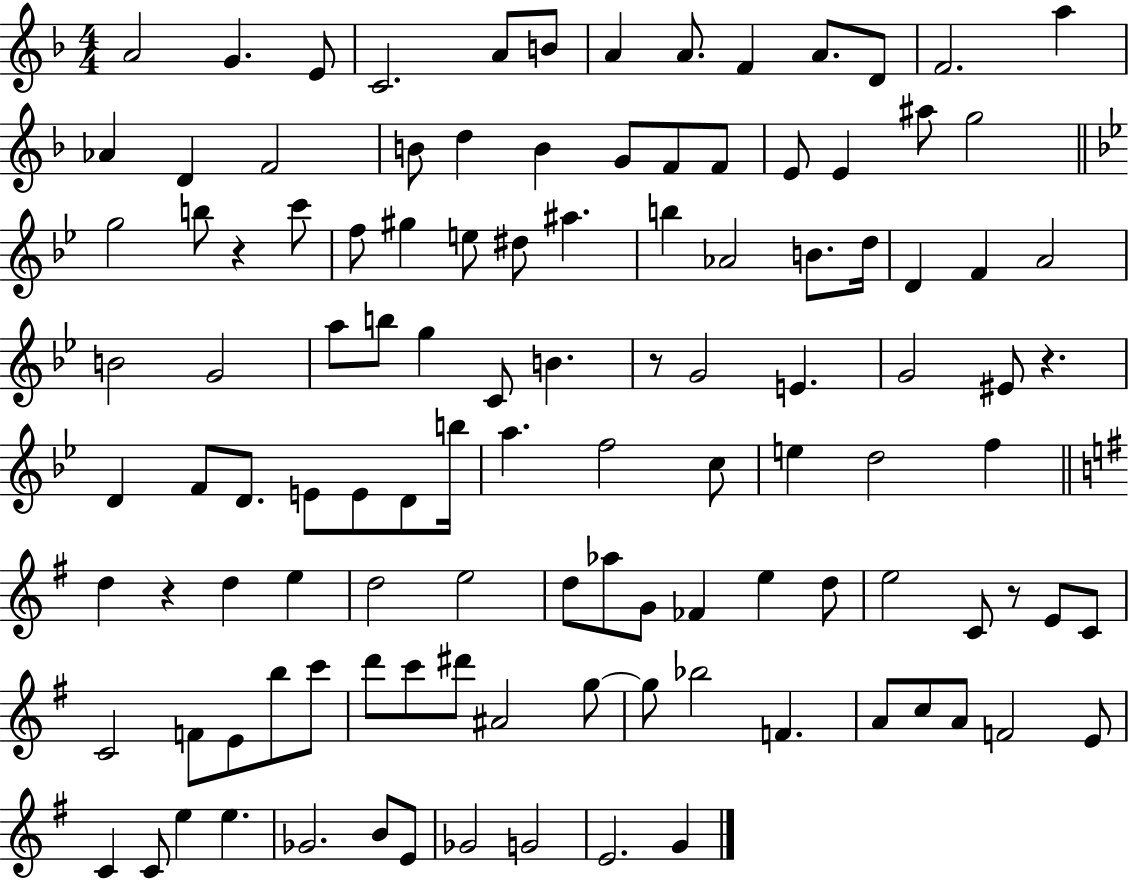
X:1
T:
M:4/4
L:1/8
K:F
A4 G3 E | C6 A =B | A2 A3/2 F2 A3/2 D | F6 a2 |
_A2 D2 F4 | =B d2 =B2 G F F | E E2 ^a g4 ||
K:Bb
g4 =b z2 c' | f ^g2 =e ^d ^a3 | =b2 _A4 =B3/2 d/2 | D2 F2 A4 |
=B4 G4 | a =b g2 C =B3 | z G4 =E3 | G4 ^E z3 |
D2 F D3/2 =E =E D =b/2 | a3 f4 c | =e2 d4 f2 ||
K:G
d2 z2 d2 e2 | d4 e4 | d _a G _F2 e2 d | e4 C z E C |
C4 =F E b c' | d' c' ^d' ^A4 g- | g _b4 =F3 | A c A =F4 E |
C2 C e2 e3 | _G6 B E | _G4 =G4 | E6 G2 |]